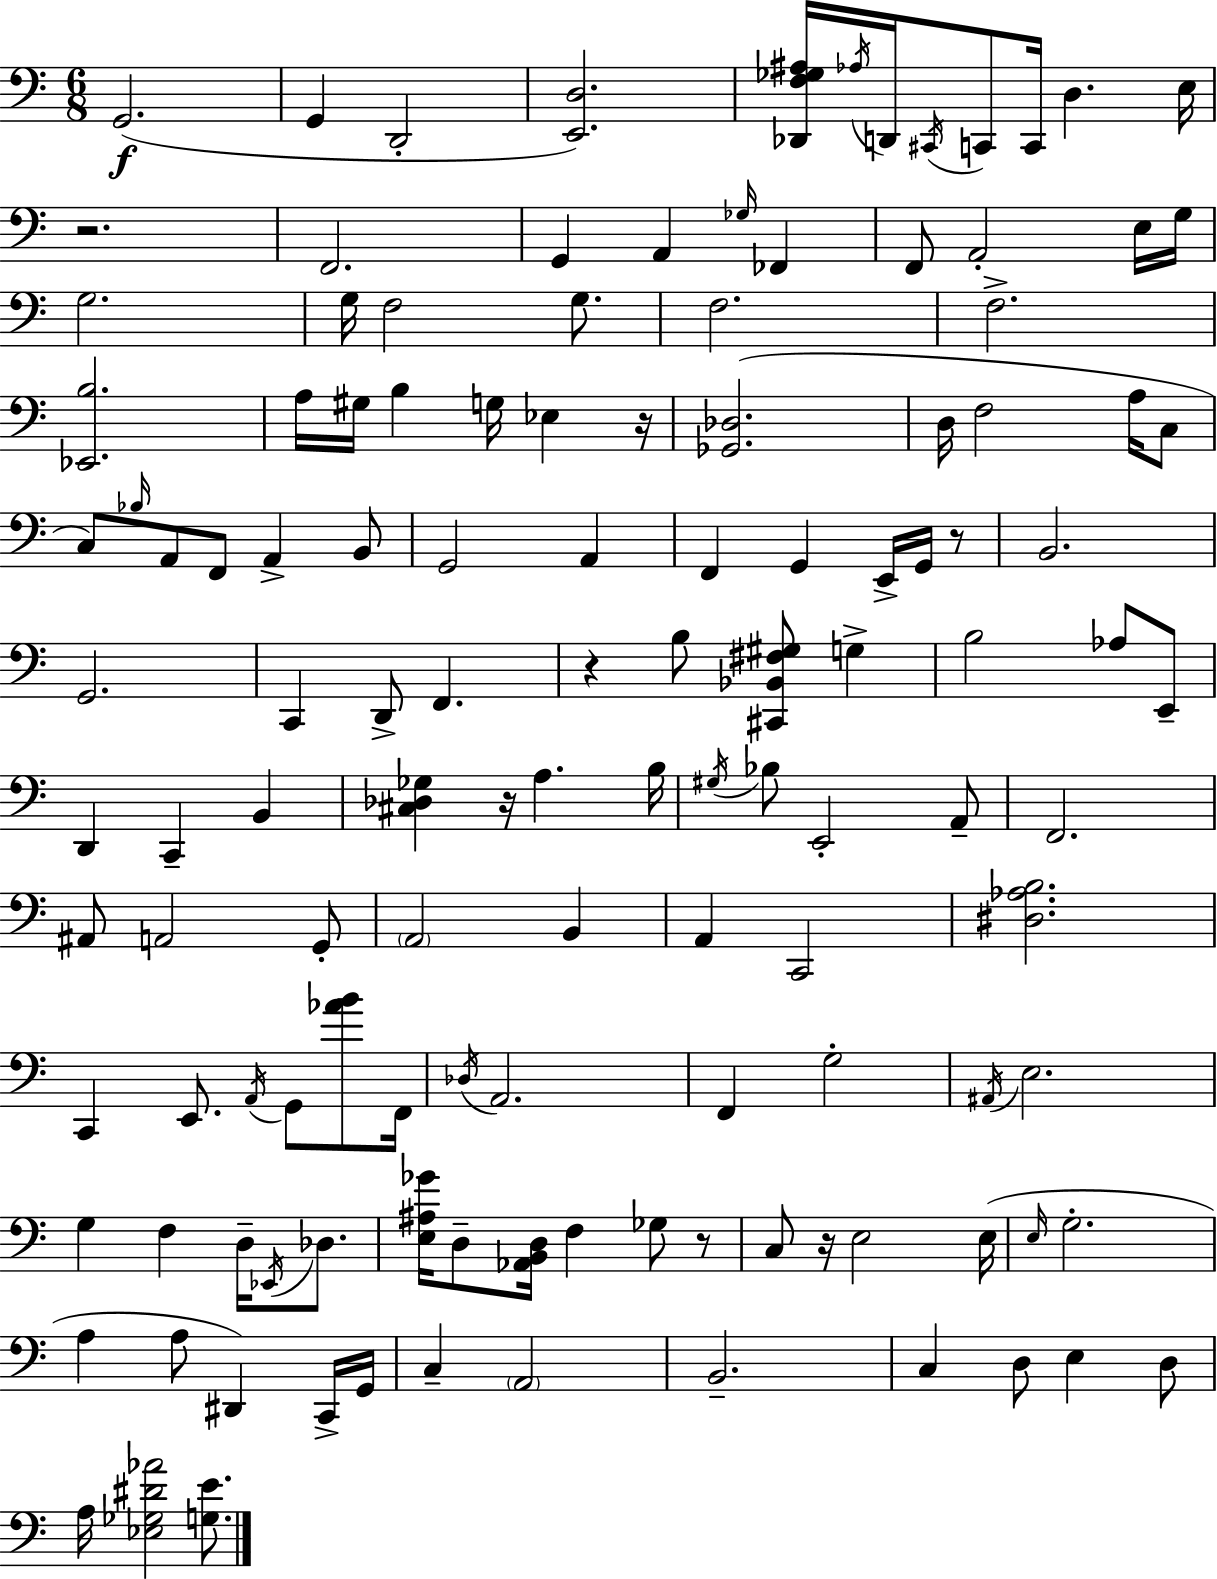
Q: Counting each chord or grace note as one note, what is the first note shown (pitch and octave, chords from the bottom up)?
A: G2